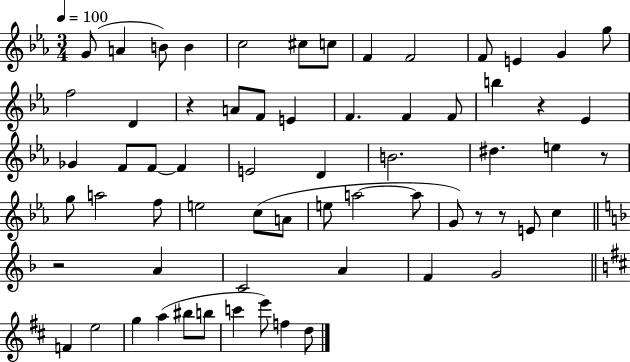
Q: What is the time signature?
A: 3/4